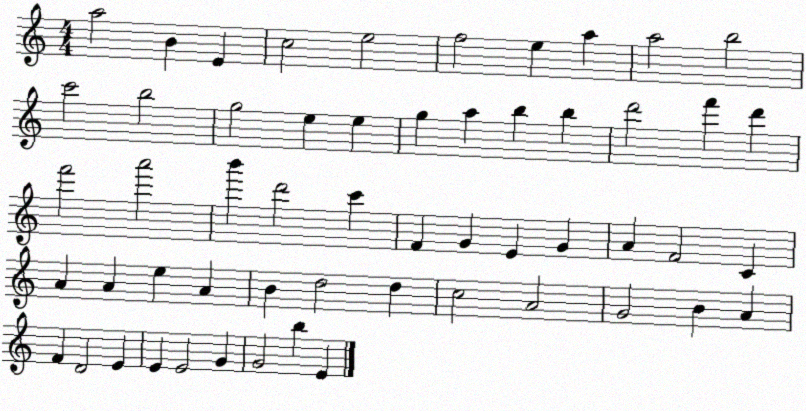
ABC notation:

X:1
T:
M:4/4
L:1/8
K:C
a4 B2 E2 | c4 e4 | f4 e2 a2 | a4 b4 |
c'4 b4 | g4 e2 e2 | g2 a2 b2 b2 | d'4 f'2 d'2 |
f'4 a'4 | b'2 d'4 c'2 | F2 G2 E2 G2 | A2 F4 C2 |
A2 A2 e2 A2 | B2 d4 d2 | c4 A4 | G4 B2 A2 |
F2 D4 E2 | E2 E4 G2 | G4 b2 E2 |]